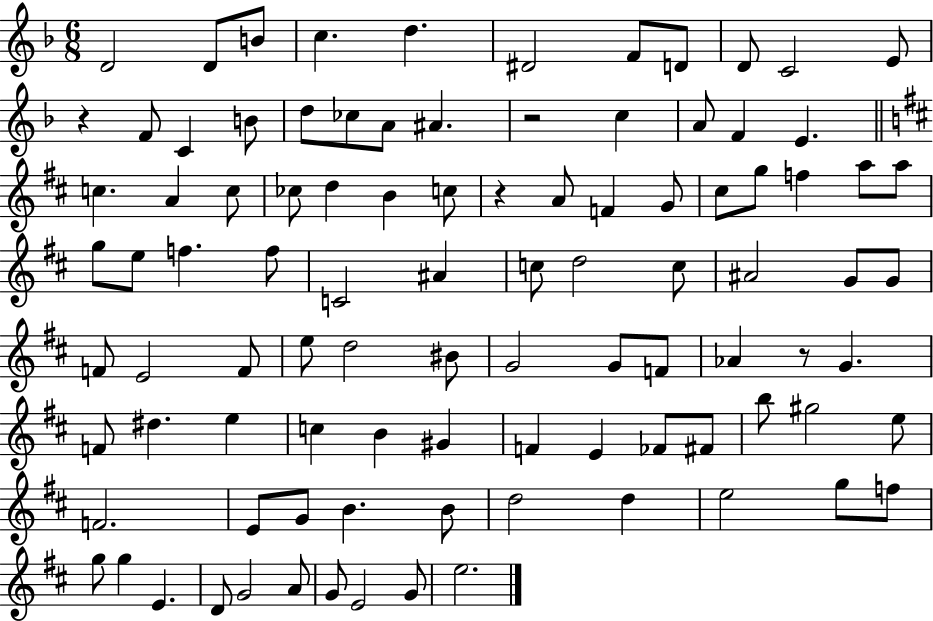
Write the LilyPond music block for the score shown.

{
  \clef treble
  \numericTimeSignature
  \time 6/8
  \key f \major
  d'2 d'8 b'8 | c''4. d''4. | dis'2 f'8 d'8 | d'8 c'2 e'8 | \break r4 f'8 c'4 b'8 | d''8 ces''8 a'8 ais'4. | r2 c''4 | a'8 f'4 e'4. | \break \bar "||" \break \key d \major c''4. a'4 c''8 | ces''8 d''4 b'4 c''8 | r4 a'8 f'4 g'8 | cis''8 g''8 f''4 a''8 a''8 | \break g''8 e''8 f''4. f''8 | c'2 ais'4 | c''8 d''2 c''8 | ais'2 g'8 g'8 | \break f'8 e'2 f'8 | e''8 d''2 bis'8 | g'2 g'8 f'8 | aes'4 r8 g'4. | \break f'8 dis''4. e''4 | c''4 b'4 gis'4 | f'4 e'4 fes'8 fis'8 | b''8 gis''2 e''8 | \break f'2. | e'8 g'8 b'4. b'8 | d''2 d''4 | e''2 g''8 f''8 | \break g''8 g''4 e'4. | d'8 g'2 a'8 | g'8 e'2 g'8 | e''2. | \break \bar "|."
}